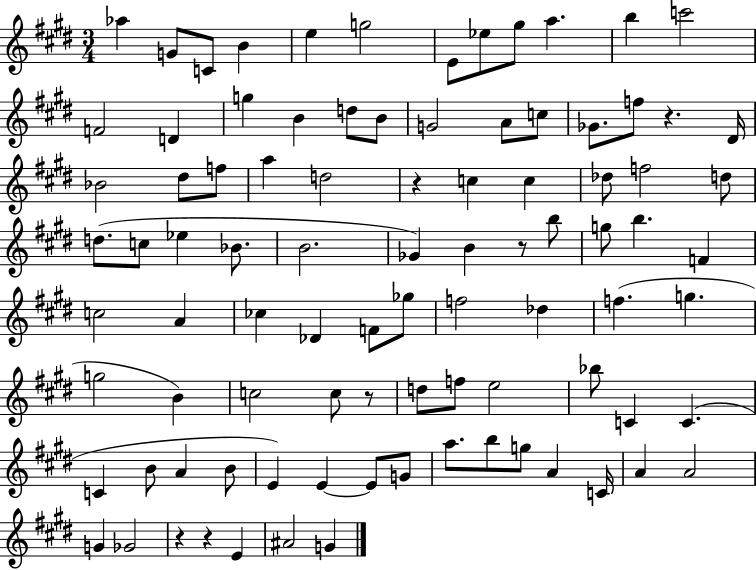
Ab5/q G4/e C4/e B4/q E5/q G5/h E4/e Eb5/e G#5/e A5/q. B5/q C6/h F4/h D4/q G5/q B4/q D5/e B4/e G4/h A4/e C5/e Gb4/e. F5/e R/q. D#4/s Bb4/h D#5/e F5/e A5/q D5/h R/q C5/q C5/q Db5/e F5/h D5/e D5/e. C5/e Eb5/q Bb4/e. B4/h. Gb4/q B4/q R/e B5/e G5/e B5/q. F4/q C5/h A4/q Cb5/q Db4/q F4/e Gb5/e F5/h Db5/q F5/q. G5/q. G5/h B4/q C5/h C5/e R/e D5/e F5/e E5/h Bb5/e C4/q C4/q. C4/q B4/e A4/q B4/e E4/q E4/q E4/e G4/e A5/e. B5/e G5/e A4/q C4/s A4/q A4/h G4/q Gb4/h R/q R/q E4/q A#4/h G4/q